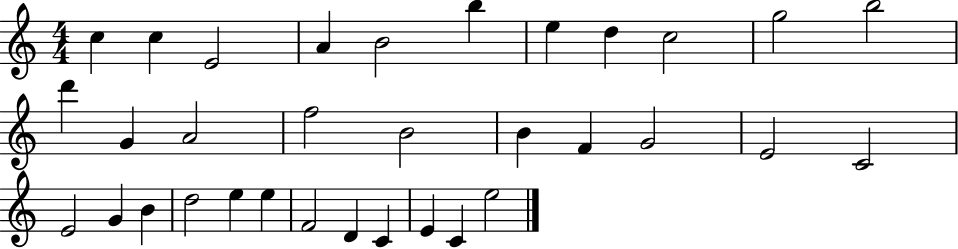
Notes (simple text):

C5/q C5/q E4/h A4/q B4/h B5/q E5/q D5/q C5/h G5/h B5/h D6/q G4/q A4/h F5/h B4/h B4/q F4/q G4/h E4/h C4/h E4/h G4/q B4/q D5/h E5/q E5/q F4/h D4/q C4/q E4/q C4/q E5/h